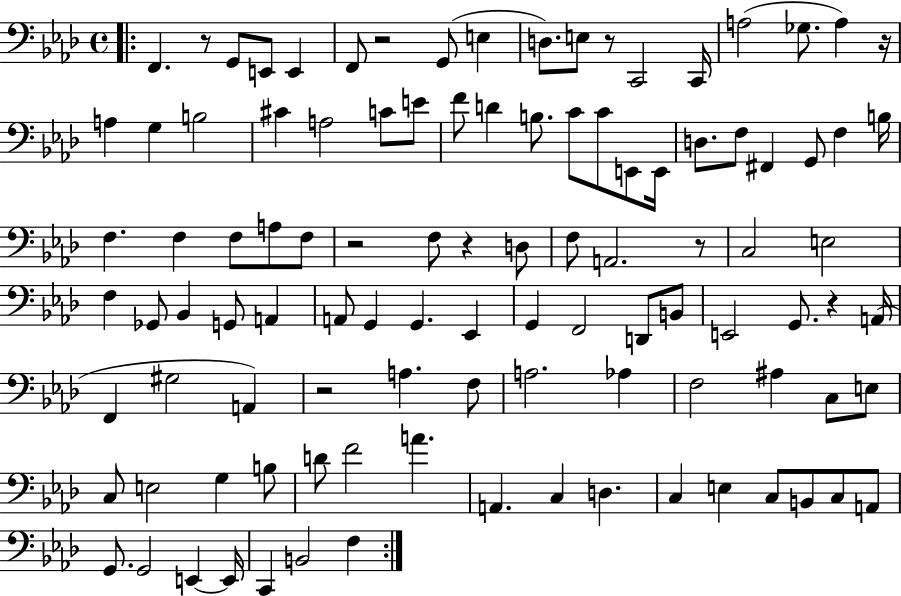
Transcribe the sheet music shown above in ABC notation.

X:1
T:
M:C
L:1/8
K:Ab clef=bass
|: F,,3 z G,, =E,, =E,,2 | F,, z4 (G,, =E,2 | =D,3/2) =E, z C,,4 C,,/2 | (=A,4 _G,3/2 =A,2) z/2 |
=A,2 G,2 =B,4 | ^C2 =A,4 =C =E | F =D2 =B,3/2 C C =E,, =E,,/2 | =D,3/2 F, ^F,,2 G,, =F,2 =B,/2 |
F,3 F,2 F, =A, F, | z4 F, z2 =D, | F, =A,,6 z | C,4 =E,4 |
F,2 _G,, B,,2 =G,, =A,,2 | =A,, G,,2 G,,3 E,,2 | G,,2 F,,4 =D,, =B,, | =E,,4 G,,3/2 z2 (=A,,/2 |
F,,2 ^G,4 =A,,2) | z4 =A,3 F, | =A,6 _A,2 | F,4 ^A,2 C, =E, |
C, =E,4 G,2 =B, | =D F4 =A3 | =A,,3 C,2 =D,3 | C,2 =E,2 C, =B,, C, =A,, |
G,,3/2 G,,4 =E,,2- =E,,/2 | C,,2 =B,,4 F,2 :|